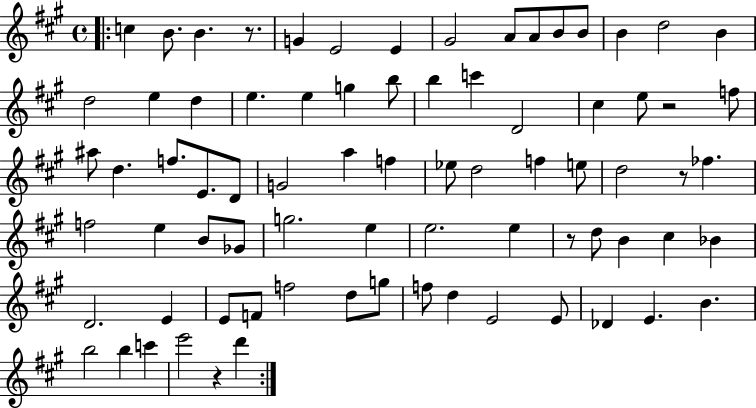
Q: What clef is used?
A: treble